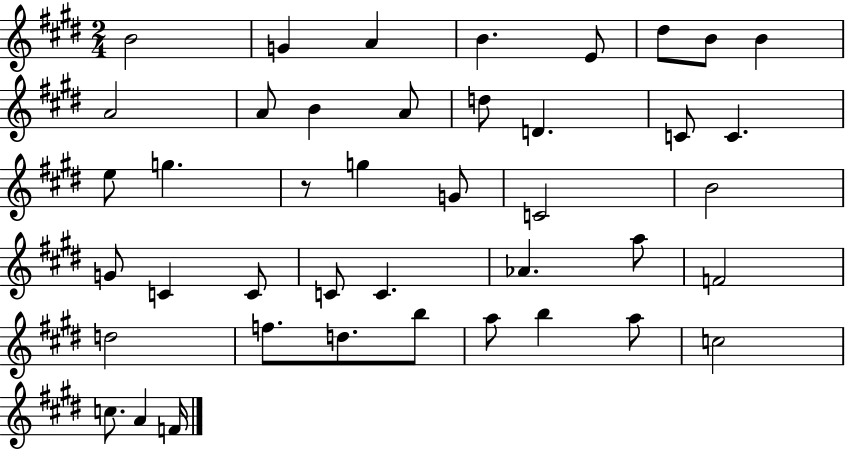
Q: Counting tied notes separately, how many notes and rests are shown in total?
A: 42